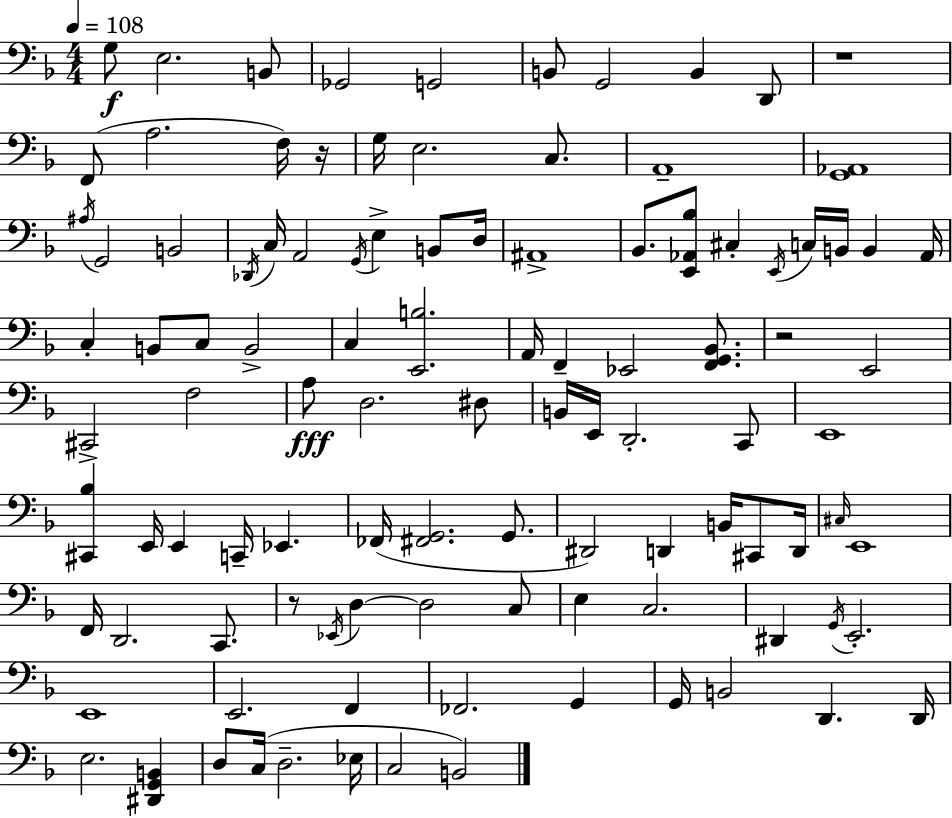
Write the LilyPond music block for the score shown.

{
  \clef bass
  \numericTimeSignature
  \time 4/4
  \key d \minor
  \tempo 4 = 108
  g8\f e2. b,8 | ges,2 g,2 | b,8 g,2 b,4 d,8 | r1 | \break f,8( a2. f16) r16 | g16 e2. c8. | a,1-- | <g, aes,>1 | \break \acciaccatura { ais16 } g,2 b,2 | \acciaccatura { des,16 } c16 a,2 \acciaccatura { g,16 } e4-> b,8 d16 | ais,1-> | bes,8. <e, aes, bes>8 cis4-. \acciaccatura { e,16 } c16 b,16 b,4 aes,16 | \break c4-. b,8 c8 b,2-> | c4 <e, b>2. | a,16 f,4-- ees,2 <f, g, bes,>8. | r2 e,2 | \break cis,2-> f2 | a8\fff d2. dis8 | b,16 e,16 d,2.-. c,8 | e,1 | \break <cis, bes>4 e,16 e,4 c,16-- ees,4. | fes,16( <fis, g,>2. g,8. | dis,2) d,4 b,16 cis,8 d,16 | \grace { cis16 } e,1 | \break f,16 d,2. c,8. | r8 \acciaccatura { ees,16 } d4~ d2 c8 | e4 c2. | dis,4 \acciaccatura { g,16 } e,2.-. | \break e,1 | e,2. f,4 | fes,2. g,4 | g,16 b,2 d,4. d,16 | \break e2. <dis, g, b,>4 | d8 c16( d2.-- ees16 | c2 b,2) | \bar "|."
}